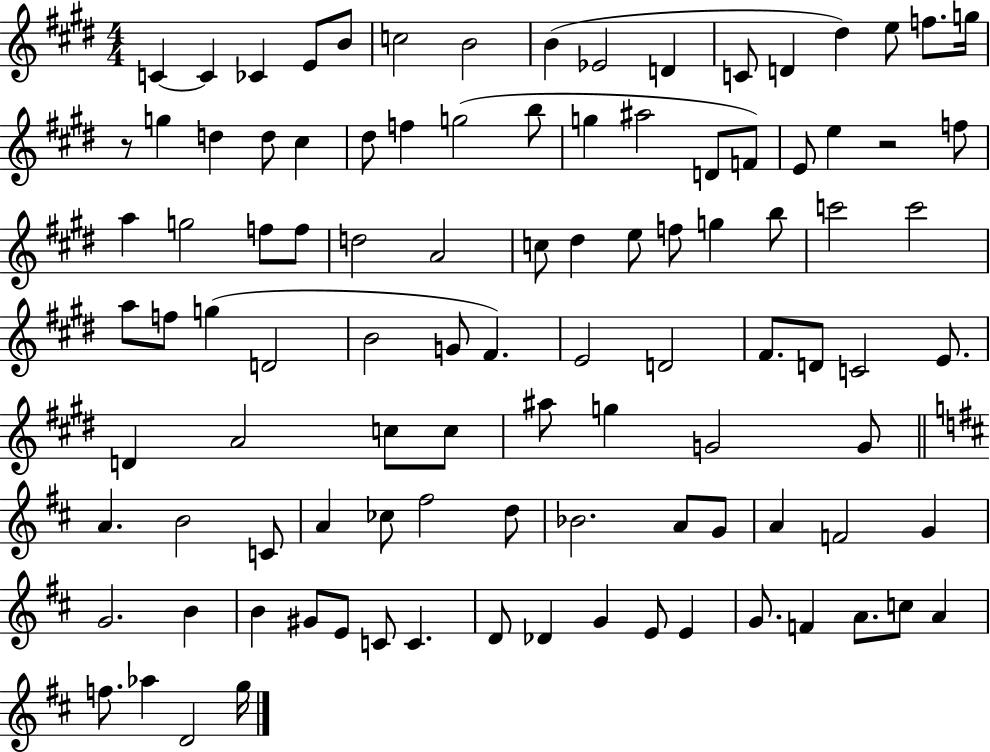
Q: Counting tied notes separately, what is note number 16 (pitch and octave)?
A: G5